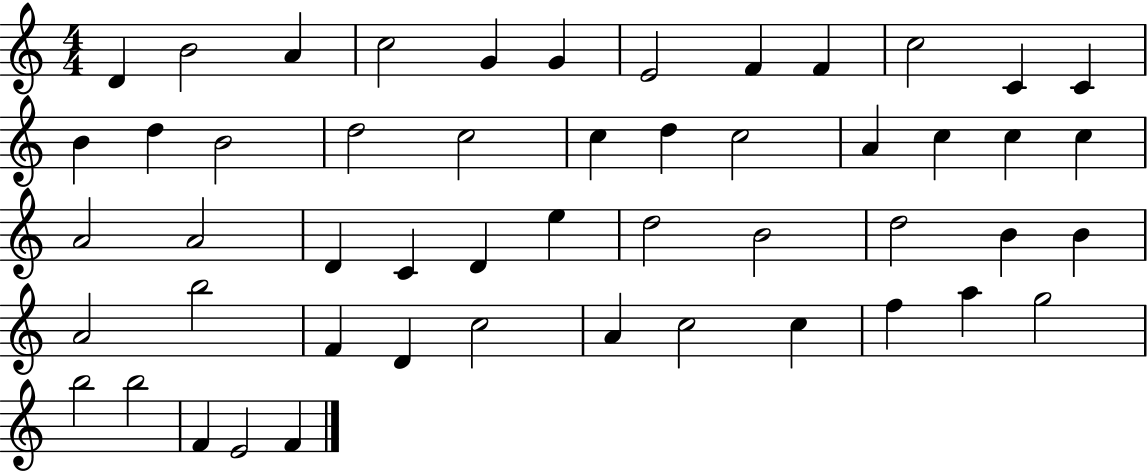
X:1
T:
M:4/4
L:1/8
K:C
D2 B4 A2 | c4 G2 G2 | E4 F2 F2 | c4 C2 C2 |
B2 d2 B4 | d4 c4 | c2 d2 c4 | A2 c2 c2 c2 |
A4 A4 | D2 C2 D2 e2 | d4 B4 | d4 B2 B2 |
A4 b4 | F2 D2 c4 | A2 c4 c2 | f2 a2 g4 |
b4 b4 | F2 E4 F2 |]